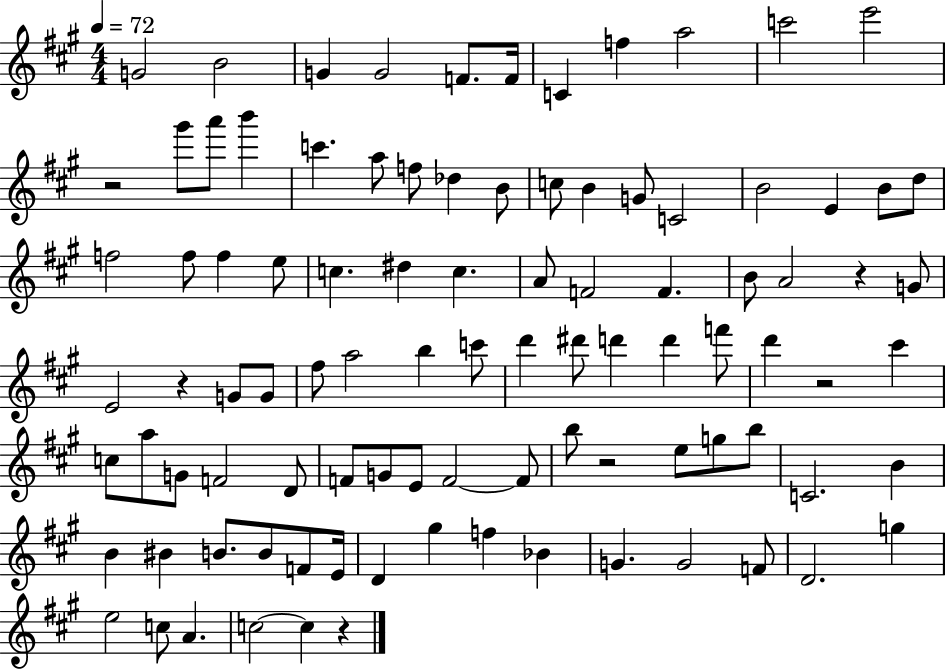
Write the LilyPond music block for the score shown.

{
  \clef treble
  \numericTimeSignature
  \time 4/4
  \key a \major
  \tempo 4 = 72
  g'2 b'2 | g'4 g'2 f'8. f'16 | c'4 f''4 a''2 | c'''2 e'''2 | \break r2 gis'''8 a'''8 b'''4 | c'''4. a''8 f''8 des''4 b'8 | c''8 b'4 g'8 c'2 | b'2 e'4 b'8 d''8 | \break f''2 f''8 f''4 e''8 | c''4. dis''4 c''4. | a'8 f'2 f'4. | b'8 a'2 r4 g'8 | \break e'2 r4 g'8 g'8 | fis''8 a''2 b''4 c'''8 | d'''4 dis'''8 d'''4 d'''4 f'''8 | d'''4 r2 cis'''4 | \break c''8 a''8 g'8 f'2 d'8 | f'8 g'8 e'8 f'2~ f'8 | b''8 r2 e''8 g''8 b''8 | c'2. b'4 | \break b'4 bis'4 b'8. b'8 f'8 e'16 | d'4 gis''4 f''4 bes'4 | g'4. g'2 f'8 | d'2. g''4 | \break e''2 c''8 a'4. | c''2~ c''4 r4 | \bar "|."
}